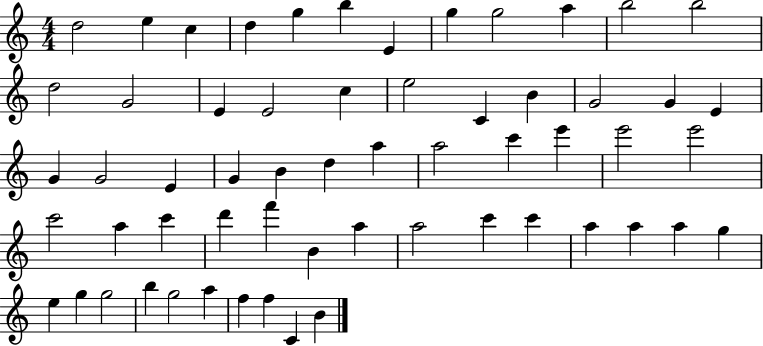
X:1
T:
M:4/4
L:1/8
K:C
d4 e2 c2 | d2 g2 b2 E2 | g2 g4 a2 | b4 b4 |
d4 G4 | E2 E4 c2 | e4 C2 B2 | G4 G2 E2 |
G2 G4 E2 | G2 B2 d2 a2 | a4 c'2 e'2 | e'4 e'4 |
c'4 a2 c'2 | d'2 f'2 B2 a2 | a4 c'2 c'2 | a2 a2 a2 g2 |
e2 g2 g4 | b2 g4 a2 | f2 f2 C2 B2 |]